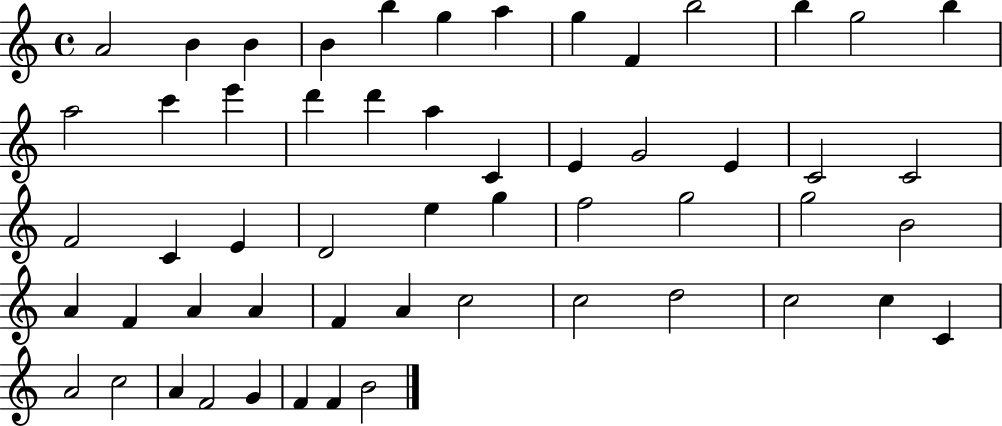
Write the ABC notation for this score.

X:1
T:
M:C
L:1/8
K:C
A4 B2 B2 | B2 b2 g2 a2 | g2 F2 b4 | b2 g4 b2 |
a4 c'2 e'2 | d'2 d'2 a2 C2 | E2 G4 E2 | C4 C4 |
F4 C2 E2 | D4 e2 g2 | f4 g4 | g4 B4 |
A2 F2 A2 A2 | F2 A2 c4 | c4 d4 | c4 c2 C2 |
A4 c4 | A2 F4 G2 | F2 F2 B4 |]